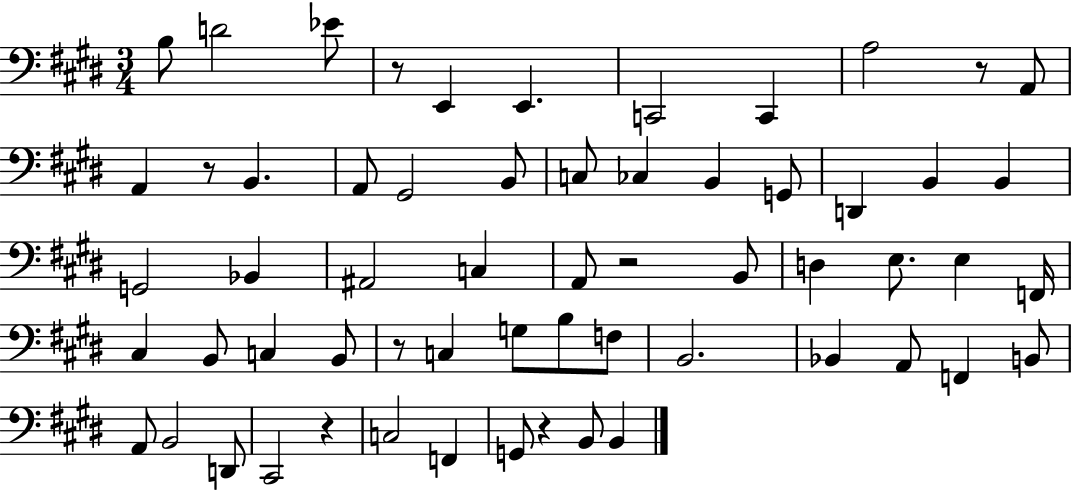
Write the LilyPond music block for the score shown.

{
  \clef bass
  \numericTimeSignature
  \time 3/4
  \key e \major
  b8 d'2 ees'8 | r8 e,4 e,4. | c,2 c,4 | a2 r8 a,8 | \break a,4 r8 b,4. | a,8 gis,2 b,8 | c8 ces4 b,4 g,8 | d,4 b,4 b,4 | \break g,2 bes,4 | ais,2 c4 | a,8 r2 b,8 | d4 e8. e4 f,16 | \break cis4 b,8 c4 b,8 | r8 c4 g8 b8 f8 | b,2. | bes,4 a,8 f,4 b,8 | \break a,8 b,2 d,8 | cis,2 r4 | c2 f,4 | g,8 r4 b,8 b,4 | \break \bar "|."
}